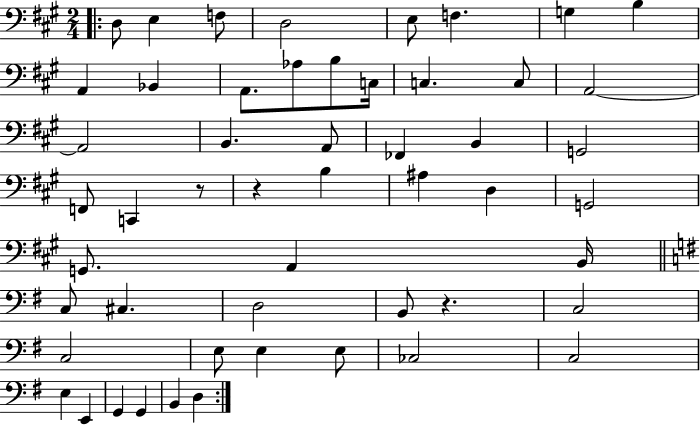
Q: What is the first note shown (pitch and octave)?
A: D3